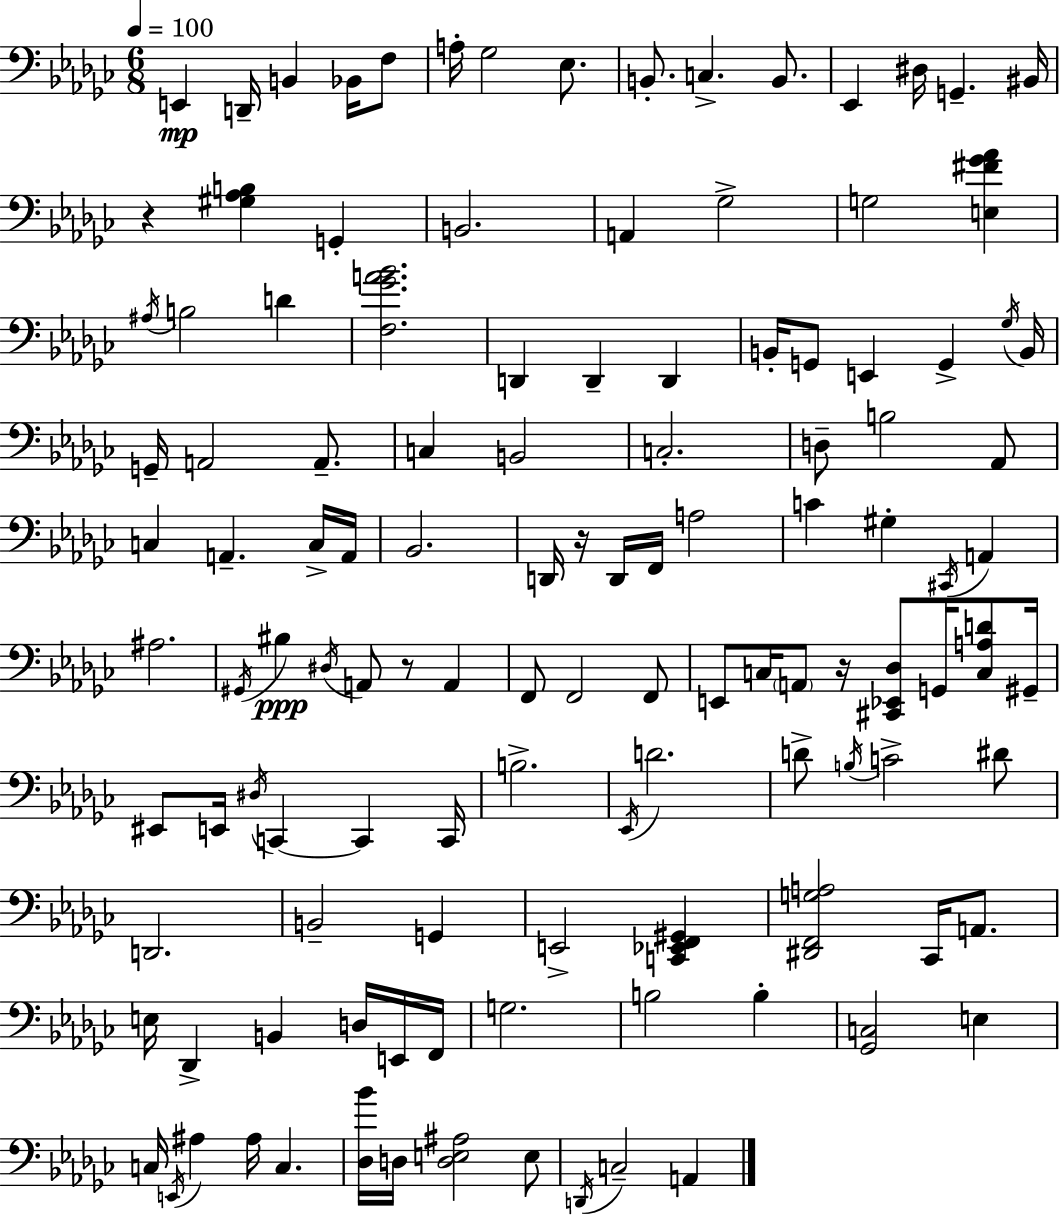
E2/q D2/s B2/q Bb2/s F3/e A3/s Gb3/h Eb3/e. B2/e. C3/q. B2/e. Eb2/q D#3/s G2/q. B#2/s R/q [G#3,Ab3,B3]/q G2/q B2/h. A2/q Gb3/h G3/h [E3,F#4,Gb4,Ab4]/q {A#3/s} B3/h D4/q [F3,Gb4,A4,Bb4]/h. D2/q D2/q D2/q B2/s G2/e E2/q G2/q {Gb3/s} B2/s G2/s A2/h A2/e. C3/q B2/h C3/h. D3/e B3/h Ab2/e C3/q A2/q. C3/s A2/s Bb2/h. D2/s R/s D2/s F2/s A3/h C4/q G#3/q {C#2/s} A2/q A#3/h. {G#2/s} B#3/q {D#3/s} A2/e R/e A2/q F2/e F2/h F2/e E2/e C3/s A2/e R/s [C#2,Eb2,Db3]/e G2/s [C3,A3,D4]/e G#2/s E#2/e E2/s {D#3/s} C2/q C2/q C2/s B3/h. {Eb2/s} D4/h. D4/e {B3/s} C4/h D#4/e D2/h. B2/h G2/q E2/h [C2,Eb2,F2,G#2]/q [D#2,F2,G3,A3]/h Cb2/s A2/e. E3/s Db2/q B2/q D3/s E2/s F2/s G3/h. B3/h B3/q [Gb2,C3]/h E3/q C3/s {E2/s} A#3/q A#3/s C3/q. [Db3,Bb4]/s D3/s [D3,E3,A#3]/h E3/e {D2/s} C3/h A2/q